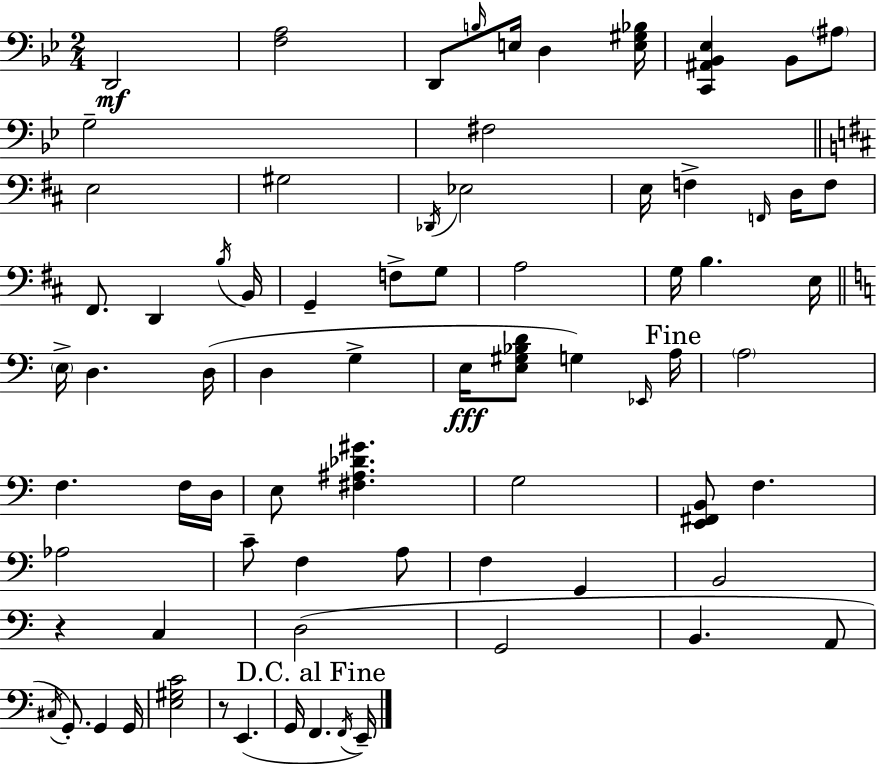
{
  \clef bass
  \numericTimeSignature
  \time 2/4
  \key bes \major
  d,2\mf | <f a>2 | d,8 \grace { b16 } e16 d4 <e gis bes>16 | <c, ais, bes, ees>4 bes,8 \parenthesize ais8 | \break g2-- | fis2 | \bar "||" \break \key b \minor e2 | gis2 | \acciaccatura { des,16 } ees2 | e16 f4-> \grace { f,16 } d16 f8 | \break fis,8. d,4 \acciaccatura { b16 } b,16 | g,4-- f8-> g8 | a2 | g16 b4. e16 | \break \bar "||" \break \key a \minor \parenthesize e16-> d4. d16( | d4 g4-> | e16\fff <e gis bes d'>8 g4) \grace { ees,16 } a16 | \once \override Score.RehearsalMark.break-visibility = #begin-of-line-invisible \once \override Score.RehearsalMark.self-alignment-X = #RIGHT \mark "Fine" \parenthesize a2 | \break f4. f16 d16 | e8 <fis ais des' gis'>4. | g2 | <e, fis, b,>8 f4. | \break aes2 | c'8-- f4 a8 | f4 g,4 | b,2 | \break r4 c4 | d2( | g,2 | b,4. a,8 | \break \acciaccatura { cis16 } g,8.-.) g,4 g,16 | <e gis c'>2 | r8 e,4.( | g,16 f,4. \acciaccatura { f,16 }) e,16-- | \break \once \override Score.RehearsalMark.break-visibility = #begin-of-line-invisible \once \override Score.RehearsalMark.self-alignment-X = #RIGHT \mark "D.C. al Fine" \bar "|."
}